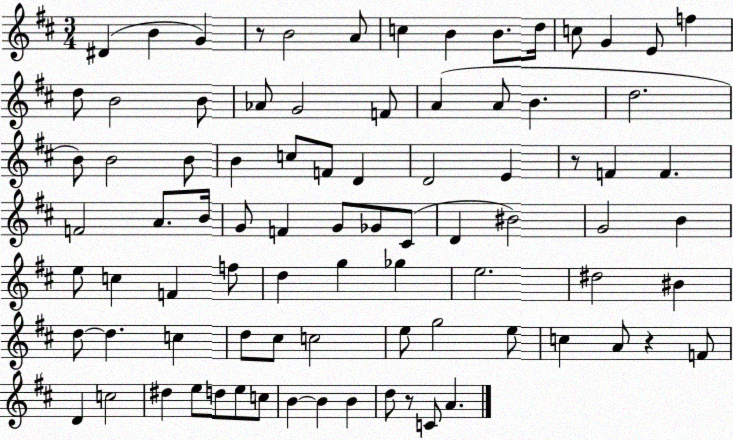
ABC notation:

X:1
T:
M:3/4
L:1/8
K:D
(^D2 B2 G2) | z B4 A | =c2 B2 B3/2 d/2 | =c G2 E =f2 |
d B4 B | _A G4 =F | (A2 A B3 | d6 |
B) B4 B | B2 =c =F D2 | D4 E2 | z =F2 =F3 |
=F4 A3/2 B/2 | G =F2 G _G (C | D2 ^B4) | G4 B2 |
e =c2 =F2 =f | d2 g2 _g2 | e6 | ^d4 ^B2 |
d- d3 =c2 | d c =c4 | e g4 e | =c2 A z2 =F |
D2 =c4 | ^d2 e =d e =c | B2- B2 B2 | d z =C A3 |]